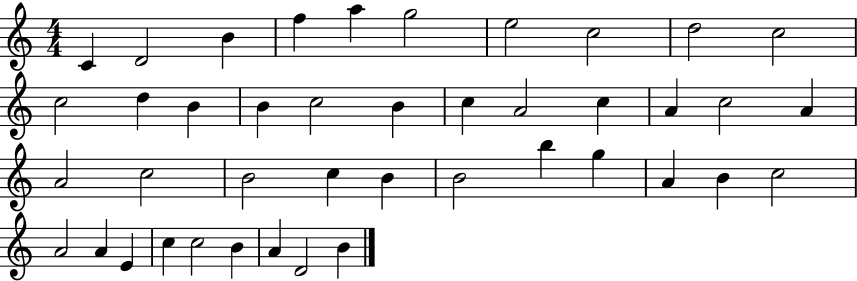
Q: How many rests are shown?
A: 0